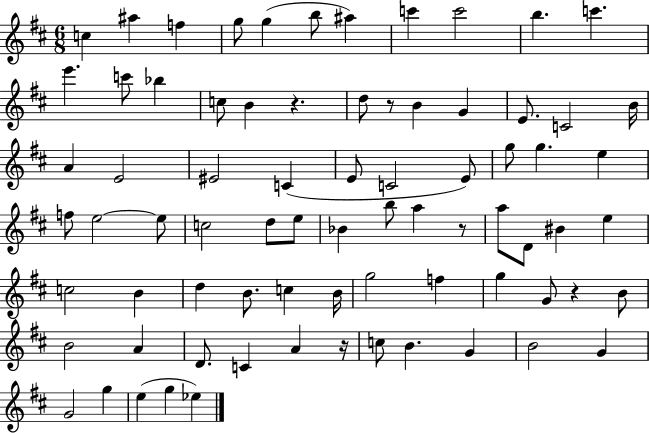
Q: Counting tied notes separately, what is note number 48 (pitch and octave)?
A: D5